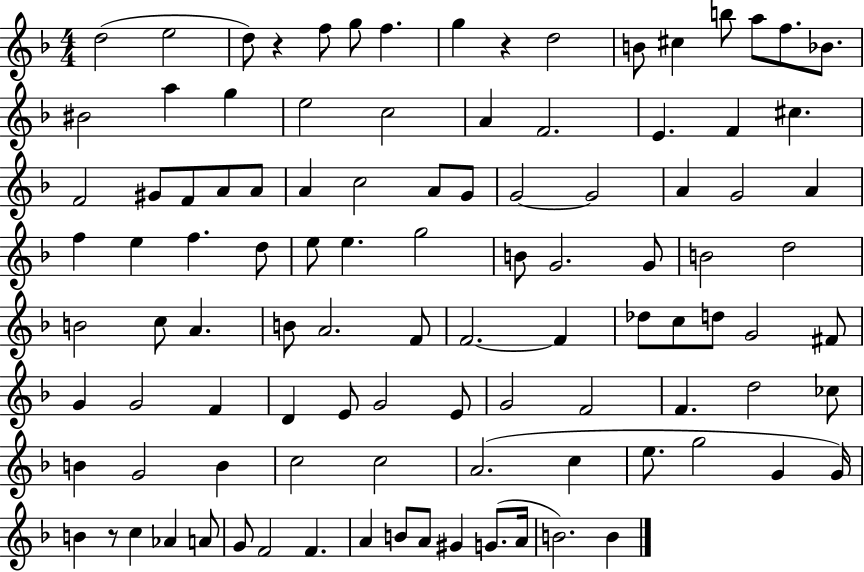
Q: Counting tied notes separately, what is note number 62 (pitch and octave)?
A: G4